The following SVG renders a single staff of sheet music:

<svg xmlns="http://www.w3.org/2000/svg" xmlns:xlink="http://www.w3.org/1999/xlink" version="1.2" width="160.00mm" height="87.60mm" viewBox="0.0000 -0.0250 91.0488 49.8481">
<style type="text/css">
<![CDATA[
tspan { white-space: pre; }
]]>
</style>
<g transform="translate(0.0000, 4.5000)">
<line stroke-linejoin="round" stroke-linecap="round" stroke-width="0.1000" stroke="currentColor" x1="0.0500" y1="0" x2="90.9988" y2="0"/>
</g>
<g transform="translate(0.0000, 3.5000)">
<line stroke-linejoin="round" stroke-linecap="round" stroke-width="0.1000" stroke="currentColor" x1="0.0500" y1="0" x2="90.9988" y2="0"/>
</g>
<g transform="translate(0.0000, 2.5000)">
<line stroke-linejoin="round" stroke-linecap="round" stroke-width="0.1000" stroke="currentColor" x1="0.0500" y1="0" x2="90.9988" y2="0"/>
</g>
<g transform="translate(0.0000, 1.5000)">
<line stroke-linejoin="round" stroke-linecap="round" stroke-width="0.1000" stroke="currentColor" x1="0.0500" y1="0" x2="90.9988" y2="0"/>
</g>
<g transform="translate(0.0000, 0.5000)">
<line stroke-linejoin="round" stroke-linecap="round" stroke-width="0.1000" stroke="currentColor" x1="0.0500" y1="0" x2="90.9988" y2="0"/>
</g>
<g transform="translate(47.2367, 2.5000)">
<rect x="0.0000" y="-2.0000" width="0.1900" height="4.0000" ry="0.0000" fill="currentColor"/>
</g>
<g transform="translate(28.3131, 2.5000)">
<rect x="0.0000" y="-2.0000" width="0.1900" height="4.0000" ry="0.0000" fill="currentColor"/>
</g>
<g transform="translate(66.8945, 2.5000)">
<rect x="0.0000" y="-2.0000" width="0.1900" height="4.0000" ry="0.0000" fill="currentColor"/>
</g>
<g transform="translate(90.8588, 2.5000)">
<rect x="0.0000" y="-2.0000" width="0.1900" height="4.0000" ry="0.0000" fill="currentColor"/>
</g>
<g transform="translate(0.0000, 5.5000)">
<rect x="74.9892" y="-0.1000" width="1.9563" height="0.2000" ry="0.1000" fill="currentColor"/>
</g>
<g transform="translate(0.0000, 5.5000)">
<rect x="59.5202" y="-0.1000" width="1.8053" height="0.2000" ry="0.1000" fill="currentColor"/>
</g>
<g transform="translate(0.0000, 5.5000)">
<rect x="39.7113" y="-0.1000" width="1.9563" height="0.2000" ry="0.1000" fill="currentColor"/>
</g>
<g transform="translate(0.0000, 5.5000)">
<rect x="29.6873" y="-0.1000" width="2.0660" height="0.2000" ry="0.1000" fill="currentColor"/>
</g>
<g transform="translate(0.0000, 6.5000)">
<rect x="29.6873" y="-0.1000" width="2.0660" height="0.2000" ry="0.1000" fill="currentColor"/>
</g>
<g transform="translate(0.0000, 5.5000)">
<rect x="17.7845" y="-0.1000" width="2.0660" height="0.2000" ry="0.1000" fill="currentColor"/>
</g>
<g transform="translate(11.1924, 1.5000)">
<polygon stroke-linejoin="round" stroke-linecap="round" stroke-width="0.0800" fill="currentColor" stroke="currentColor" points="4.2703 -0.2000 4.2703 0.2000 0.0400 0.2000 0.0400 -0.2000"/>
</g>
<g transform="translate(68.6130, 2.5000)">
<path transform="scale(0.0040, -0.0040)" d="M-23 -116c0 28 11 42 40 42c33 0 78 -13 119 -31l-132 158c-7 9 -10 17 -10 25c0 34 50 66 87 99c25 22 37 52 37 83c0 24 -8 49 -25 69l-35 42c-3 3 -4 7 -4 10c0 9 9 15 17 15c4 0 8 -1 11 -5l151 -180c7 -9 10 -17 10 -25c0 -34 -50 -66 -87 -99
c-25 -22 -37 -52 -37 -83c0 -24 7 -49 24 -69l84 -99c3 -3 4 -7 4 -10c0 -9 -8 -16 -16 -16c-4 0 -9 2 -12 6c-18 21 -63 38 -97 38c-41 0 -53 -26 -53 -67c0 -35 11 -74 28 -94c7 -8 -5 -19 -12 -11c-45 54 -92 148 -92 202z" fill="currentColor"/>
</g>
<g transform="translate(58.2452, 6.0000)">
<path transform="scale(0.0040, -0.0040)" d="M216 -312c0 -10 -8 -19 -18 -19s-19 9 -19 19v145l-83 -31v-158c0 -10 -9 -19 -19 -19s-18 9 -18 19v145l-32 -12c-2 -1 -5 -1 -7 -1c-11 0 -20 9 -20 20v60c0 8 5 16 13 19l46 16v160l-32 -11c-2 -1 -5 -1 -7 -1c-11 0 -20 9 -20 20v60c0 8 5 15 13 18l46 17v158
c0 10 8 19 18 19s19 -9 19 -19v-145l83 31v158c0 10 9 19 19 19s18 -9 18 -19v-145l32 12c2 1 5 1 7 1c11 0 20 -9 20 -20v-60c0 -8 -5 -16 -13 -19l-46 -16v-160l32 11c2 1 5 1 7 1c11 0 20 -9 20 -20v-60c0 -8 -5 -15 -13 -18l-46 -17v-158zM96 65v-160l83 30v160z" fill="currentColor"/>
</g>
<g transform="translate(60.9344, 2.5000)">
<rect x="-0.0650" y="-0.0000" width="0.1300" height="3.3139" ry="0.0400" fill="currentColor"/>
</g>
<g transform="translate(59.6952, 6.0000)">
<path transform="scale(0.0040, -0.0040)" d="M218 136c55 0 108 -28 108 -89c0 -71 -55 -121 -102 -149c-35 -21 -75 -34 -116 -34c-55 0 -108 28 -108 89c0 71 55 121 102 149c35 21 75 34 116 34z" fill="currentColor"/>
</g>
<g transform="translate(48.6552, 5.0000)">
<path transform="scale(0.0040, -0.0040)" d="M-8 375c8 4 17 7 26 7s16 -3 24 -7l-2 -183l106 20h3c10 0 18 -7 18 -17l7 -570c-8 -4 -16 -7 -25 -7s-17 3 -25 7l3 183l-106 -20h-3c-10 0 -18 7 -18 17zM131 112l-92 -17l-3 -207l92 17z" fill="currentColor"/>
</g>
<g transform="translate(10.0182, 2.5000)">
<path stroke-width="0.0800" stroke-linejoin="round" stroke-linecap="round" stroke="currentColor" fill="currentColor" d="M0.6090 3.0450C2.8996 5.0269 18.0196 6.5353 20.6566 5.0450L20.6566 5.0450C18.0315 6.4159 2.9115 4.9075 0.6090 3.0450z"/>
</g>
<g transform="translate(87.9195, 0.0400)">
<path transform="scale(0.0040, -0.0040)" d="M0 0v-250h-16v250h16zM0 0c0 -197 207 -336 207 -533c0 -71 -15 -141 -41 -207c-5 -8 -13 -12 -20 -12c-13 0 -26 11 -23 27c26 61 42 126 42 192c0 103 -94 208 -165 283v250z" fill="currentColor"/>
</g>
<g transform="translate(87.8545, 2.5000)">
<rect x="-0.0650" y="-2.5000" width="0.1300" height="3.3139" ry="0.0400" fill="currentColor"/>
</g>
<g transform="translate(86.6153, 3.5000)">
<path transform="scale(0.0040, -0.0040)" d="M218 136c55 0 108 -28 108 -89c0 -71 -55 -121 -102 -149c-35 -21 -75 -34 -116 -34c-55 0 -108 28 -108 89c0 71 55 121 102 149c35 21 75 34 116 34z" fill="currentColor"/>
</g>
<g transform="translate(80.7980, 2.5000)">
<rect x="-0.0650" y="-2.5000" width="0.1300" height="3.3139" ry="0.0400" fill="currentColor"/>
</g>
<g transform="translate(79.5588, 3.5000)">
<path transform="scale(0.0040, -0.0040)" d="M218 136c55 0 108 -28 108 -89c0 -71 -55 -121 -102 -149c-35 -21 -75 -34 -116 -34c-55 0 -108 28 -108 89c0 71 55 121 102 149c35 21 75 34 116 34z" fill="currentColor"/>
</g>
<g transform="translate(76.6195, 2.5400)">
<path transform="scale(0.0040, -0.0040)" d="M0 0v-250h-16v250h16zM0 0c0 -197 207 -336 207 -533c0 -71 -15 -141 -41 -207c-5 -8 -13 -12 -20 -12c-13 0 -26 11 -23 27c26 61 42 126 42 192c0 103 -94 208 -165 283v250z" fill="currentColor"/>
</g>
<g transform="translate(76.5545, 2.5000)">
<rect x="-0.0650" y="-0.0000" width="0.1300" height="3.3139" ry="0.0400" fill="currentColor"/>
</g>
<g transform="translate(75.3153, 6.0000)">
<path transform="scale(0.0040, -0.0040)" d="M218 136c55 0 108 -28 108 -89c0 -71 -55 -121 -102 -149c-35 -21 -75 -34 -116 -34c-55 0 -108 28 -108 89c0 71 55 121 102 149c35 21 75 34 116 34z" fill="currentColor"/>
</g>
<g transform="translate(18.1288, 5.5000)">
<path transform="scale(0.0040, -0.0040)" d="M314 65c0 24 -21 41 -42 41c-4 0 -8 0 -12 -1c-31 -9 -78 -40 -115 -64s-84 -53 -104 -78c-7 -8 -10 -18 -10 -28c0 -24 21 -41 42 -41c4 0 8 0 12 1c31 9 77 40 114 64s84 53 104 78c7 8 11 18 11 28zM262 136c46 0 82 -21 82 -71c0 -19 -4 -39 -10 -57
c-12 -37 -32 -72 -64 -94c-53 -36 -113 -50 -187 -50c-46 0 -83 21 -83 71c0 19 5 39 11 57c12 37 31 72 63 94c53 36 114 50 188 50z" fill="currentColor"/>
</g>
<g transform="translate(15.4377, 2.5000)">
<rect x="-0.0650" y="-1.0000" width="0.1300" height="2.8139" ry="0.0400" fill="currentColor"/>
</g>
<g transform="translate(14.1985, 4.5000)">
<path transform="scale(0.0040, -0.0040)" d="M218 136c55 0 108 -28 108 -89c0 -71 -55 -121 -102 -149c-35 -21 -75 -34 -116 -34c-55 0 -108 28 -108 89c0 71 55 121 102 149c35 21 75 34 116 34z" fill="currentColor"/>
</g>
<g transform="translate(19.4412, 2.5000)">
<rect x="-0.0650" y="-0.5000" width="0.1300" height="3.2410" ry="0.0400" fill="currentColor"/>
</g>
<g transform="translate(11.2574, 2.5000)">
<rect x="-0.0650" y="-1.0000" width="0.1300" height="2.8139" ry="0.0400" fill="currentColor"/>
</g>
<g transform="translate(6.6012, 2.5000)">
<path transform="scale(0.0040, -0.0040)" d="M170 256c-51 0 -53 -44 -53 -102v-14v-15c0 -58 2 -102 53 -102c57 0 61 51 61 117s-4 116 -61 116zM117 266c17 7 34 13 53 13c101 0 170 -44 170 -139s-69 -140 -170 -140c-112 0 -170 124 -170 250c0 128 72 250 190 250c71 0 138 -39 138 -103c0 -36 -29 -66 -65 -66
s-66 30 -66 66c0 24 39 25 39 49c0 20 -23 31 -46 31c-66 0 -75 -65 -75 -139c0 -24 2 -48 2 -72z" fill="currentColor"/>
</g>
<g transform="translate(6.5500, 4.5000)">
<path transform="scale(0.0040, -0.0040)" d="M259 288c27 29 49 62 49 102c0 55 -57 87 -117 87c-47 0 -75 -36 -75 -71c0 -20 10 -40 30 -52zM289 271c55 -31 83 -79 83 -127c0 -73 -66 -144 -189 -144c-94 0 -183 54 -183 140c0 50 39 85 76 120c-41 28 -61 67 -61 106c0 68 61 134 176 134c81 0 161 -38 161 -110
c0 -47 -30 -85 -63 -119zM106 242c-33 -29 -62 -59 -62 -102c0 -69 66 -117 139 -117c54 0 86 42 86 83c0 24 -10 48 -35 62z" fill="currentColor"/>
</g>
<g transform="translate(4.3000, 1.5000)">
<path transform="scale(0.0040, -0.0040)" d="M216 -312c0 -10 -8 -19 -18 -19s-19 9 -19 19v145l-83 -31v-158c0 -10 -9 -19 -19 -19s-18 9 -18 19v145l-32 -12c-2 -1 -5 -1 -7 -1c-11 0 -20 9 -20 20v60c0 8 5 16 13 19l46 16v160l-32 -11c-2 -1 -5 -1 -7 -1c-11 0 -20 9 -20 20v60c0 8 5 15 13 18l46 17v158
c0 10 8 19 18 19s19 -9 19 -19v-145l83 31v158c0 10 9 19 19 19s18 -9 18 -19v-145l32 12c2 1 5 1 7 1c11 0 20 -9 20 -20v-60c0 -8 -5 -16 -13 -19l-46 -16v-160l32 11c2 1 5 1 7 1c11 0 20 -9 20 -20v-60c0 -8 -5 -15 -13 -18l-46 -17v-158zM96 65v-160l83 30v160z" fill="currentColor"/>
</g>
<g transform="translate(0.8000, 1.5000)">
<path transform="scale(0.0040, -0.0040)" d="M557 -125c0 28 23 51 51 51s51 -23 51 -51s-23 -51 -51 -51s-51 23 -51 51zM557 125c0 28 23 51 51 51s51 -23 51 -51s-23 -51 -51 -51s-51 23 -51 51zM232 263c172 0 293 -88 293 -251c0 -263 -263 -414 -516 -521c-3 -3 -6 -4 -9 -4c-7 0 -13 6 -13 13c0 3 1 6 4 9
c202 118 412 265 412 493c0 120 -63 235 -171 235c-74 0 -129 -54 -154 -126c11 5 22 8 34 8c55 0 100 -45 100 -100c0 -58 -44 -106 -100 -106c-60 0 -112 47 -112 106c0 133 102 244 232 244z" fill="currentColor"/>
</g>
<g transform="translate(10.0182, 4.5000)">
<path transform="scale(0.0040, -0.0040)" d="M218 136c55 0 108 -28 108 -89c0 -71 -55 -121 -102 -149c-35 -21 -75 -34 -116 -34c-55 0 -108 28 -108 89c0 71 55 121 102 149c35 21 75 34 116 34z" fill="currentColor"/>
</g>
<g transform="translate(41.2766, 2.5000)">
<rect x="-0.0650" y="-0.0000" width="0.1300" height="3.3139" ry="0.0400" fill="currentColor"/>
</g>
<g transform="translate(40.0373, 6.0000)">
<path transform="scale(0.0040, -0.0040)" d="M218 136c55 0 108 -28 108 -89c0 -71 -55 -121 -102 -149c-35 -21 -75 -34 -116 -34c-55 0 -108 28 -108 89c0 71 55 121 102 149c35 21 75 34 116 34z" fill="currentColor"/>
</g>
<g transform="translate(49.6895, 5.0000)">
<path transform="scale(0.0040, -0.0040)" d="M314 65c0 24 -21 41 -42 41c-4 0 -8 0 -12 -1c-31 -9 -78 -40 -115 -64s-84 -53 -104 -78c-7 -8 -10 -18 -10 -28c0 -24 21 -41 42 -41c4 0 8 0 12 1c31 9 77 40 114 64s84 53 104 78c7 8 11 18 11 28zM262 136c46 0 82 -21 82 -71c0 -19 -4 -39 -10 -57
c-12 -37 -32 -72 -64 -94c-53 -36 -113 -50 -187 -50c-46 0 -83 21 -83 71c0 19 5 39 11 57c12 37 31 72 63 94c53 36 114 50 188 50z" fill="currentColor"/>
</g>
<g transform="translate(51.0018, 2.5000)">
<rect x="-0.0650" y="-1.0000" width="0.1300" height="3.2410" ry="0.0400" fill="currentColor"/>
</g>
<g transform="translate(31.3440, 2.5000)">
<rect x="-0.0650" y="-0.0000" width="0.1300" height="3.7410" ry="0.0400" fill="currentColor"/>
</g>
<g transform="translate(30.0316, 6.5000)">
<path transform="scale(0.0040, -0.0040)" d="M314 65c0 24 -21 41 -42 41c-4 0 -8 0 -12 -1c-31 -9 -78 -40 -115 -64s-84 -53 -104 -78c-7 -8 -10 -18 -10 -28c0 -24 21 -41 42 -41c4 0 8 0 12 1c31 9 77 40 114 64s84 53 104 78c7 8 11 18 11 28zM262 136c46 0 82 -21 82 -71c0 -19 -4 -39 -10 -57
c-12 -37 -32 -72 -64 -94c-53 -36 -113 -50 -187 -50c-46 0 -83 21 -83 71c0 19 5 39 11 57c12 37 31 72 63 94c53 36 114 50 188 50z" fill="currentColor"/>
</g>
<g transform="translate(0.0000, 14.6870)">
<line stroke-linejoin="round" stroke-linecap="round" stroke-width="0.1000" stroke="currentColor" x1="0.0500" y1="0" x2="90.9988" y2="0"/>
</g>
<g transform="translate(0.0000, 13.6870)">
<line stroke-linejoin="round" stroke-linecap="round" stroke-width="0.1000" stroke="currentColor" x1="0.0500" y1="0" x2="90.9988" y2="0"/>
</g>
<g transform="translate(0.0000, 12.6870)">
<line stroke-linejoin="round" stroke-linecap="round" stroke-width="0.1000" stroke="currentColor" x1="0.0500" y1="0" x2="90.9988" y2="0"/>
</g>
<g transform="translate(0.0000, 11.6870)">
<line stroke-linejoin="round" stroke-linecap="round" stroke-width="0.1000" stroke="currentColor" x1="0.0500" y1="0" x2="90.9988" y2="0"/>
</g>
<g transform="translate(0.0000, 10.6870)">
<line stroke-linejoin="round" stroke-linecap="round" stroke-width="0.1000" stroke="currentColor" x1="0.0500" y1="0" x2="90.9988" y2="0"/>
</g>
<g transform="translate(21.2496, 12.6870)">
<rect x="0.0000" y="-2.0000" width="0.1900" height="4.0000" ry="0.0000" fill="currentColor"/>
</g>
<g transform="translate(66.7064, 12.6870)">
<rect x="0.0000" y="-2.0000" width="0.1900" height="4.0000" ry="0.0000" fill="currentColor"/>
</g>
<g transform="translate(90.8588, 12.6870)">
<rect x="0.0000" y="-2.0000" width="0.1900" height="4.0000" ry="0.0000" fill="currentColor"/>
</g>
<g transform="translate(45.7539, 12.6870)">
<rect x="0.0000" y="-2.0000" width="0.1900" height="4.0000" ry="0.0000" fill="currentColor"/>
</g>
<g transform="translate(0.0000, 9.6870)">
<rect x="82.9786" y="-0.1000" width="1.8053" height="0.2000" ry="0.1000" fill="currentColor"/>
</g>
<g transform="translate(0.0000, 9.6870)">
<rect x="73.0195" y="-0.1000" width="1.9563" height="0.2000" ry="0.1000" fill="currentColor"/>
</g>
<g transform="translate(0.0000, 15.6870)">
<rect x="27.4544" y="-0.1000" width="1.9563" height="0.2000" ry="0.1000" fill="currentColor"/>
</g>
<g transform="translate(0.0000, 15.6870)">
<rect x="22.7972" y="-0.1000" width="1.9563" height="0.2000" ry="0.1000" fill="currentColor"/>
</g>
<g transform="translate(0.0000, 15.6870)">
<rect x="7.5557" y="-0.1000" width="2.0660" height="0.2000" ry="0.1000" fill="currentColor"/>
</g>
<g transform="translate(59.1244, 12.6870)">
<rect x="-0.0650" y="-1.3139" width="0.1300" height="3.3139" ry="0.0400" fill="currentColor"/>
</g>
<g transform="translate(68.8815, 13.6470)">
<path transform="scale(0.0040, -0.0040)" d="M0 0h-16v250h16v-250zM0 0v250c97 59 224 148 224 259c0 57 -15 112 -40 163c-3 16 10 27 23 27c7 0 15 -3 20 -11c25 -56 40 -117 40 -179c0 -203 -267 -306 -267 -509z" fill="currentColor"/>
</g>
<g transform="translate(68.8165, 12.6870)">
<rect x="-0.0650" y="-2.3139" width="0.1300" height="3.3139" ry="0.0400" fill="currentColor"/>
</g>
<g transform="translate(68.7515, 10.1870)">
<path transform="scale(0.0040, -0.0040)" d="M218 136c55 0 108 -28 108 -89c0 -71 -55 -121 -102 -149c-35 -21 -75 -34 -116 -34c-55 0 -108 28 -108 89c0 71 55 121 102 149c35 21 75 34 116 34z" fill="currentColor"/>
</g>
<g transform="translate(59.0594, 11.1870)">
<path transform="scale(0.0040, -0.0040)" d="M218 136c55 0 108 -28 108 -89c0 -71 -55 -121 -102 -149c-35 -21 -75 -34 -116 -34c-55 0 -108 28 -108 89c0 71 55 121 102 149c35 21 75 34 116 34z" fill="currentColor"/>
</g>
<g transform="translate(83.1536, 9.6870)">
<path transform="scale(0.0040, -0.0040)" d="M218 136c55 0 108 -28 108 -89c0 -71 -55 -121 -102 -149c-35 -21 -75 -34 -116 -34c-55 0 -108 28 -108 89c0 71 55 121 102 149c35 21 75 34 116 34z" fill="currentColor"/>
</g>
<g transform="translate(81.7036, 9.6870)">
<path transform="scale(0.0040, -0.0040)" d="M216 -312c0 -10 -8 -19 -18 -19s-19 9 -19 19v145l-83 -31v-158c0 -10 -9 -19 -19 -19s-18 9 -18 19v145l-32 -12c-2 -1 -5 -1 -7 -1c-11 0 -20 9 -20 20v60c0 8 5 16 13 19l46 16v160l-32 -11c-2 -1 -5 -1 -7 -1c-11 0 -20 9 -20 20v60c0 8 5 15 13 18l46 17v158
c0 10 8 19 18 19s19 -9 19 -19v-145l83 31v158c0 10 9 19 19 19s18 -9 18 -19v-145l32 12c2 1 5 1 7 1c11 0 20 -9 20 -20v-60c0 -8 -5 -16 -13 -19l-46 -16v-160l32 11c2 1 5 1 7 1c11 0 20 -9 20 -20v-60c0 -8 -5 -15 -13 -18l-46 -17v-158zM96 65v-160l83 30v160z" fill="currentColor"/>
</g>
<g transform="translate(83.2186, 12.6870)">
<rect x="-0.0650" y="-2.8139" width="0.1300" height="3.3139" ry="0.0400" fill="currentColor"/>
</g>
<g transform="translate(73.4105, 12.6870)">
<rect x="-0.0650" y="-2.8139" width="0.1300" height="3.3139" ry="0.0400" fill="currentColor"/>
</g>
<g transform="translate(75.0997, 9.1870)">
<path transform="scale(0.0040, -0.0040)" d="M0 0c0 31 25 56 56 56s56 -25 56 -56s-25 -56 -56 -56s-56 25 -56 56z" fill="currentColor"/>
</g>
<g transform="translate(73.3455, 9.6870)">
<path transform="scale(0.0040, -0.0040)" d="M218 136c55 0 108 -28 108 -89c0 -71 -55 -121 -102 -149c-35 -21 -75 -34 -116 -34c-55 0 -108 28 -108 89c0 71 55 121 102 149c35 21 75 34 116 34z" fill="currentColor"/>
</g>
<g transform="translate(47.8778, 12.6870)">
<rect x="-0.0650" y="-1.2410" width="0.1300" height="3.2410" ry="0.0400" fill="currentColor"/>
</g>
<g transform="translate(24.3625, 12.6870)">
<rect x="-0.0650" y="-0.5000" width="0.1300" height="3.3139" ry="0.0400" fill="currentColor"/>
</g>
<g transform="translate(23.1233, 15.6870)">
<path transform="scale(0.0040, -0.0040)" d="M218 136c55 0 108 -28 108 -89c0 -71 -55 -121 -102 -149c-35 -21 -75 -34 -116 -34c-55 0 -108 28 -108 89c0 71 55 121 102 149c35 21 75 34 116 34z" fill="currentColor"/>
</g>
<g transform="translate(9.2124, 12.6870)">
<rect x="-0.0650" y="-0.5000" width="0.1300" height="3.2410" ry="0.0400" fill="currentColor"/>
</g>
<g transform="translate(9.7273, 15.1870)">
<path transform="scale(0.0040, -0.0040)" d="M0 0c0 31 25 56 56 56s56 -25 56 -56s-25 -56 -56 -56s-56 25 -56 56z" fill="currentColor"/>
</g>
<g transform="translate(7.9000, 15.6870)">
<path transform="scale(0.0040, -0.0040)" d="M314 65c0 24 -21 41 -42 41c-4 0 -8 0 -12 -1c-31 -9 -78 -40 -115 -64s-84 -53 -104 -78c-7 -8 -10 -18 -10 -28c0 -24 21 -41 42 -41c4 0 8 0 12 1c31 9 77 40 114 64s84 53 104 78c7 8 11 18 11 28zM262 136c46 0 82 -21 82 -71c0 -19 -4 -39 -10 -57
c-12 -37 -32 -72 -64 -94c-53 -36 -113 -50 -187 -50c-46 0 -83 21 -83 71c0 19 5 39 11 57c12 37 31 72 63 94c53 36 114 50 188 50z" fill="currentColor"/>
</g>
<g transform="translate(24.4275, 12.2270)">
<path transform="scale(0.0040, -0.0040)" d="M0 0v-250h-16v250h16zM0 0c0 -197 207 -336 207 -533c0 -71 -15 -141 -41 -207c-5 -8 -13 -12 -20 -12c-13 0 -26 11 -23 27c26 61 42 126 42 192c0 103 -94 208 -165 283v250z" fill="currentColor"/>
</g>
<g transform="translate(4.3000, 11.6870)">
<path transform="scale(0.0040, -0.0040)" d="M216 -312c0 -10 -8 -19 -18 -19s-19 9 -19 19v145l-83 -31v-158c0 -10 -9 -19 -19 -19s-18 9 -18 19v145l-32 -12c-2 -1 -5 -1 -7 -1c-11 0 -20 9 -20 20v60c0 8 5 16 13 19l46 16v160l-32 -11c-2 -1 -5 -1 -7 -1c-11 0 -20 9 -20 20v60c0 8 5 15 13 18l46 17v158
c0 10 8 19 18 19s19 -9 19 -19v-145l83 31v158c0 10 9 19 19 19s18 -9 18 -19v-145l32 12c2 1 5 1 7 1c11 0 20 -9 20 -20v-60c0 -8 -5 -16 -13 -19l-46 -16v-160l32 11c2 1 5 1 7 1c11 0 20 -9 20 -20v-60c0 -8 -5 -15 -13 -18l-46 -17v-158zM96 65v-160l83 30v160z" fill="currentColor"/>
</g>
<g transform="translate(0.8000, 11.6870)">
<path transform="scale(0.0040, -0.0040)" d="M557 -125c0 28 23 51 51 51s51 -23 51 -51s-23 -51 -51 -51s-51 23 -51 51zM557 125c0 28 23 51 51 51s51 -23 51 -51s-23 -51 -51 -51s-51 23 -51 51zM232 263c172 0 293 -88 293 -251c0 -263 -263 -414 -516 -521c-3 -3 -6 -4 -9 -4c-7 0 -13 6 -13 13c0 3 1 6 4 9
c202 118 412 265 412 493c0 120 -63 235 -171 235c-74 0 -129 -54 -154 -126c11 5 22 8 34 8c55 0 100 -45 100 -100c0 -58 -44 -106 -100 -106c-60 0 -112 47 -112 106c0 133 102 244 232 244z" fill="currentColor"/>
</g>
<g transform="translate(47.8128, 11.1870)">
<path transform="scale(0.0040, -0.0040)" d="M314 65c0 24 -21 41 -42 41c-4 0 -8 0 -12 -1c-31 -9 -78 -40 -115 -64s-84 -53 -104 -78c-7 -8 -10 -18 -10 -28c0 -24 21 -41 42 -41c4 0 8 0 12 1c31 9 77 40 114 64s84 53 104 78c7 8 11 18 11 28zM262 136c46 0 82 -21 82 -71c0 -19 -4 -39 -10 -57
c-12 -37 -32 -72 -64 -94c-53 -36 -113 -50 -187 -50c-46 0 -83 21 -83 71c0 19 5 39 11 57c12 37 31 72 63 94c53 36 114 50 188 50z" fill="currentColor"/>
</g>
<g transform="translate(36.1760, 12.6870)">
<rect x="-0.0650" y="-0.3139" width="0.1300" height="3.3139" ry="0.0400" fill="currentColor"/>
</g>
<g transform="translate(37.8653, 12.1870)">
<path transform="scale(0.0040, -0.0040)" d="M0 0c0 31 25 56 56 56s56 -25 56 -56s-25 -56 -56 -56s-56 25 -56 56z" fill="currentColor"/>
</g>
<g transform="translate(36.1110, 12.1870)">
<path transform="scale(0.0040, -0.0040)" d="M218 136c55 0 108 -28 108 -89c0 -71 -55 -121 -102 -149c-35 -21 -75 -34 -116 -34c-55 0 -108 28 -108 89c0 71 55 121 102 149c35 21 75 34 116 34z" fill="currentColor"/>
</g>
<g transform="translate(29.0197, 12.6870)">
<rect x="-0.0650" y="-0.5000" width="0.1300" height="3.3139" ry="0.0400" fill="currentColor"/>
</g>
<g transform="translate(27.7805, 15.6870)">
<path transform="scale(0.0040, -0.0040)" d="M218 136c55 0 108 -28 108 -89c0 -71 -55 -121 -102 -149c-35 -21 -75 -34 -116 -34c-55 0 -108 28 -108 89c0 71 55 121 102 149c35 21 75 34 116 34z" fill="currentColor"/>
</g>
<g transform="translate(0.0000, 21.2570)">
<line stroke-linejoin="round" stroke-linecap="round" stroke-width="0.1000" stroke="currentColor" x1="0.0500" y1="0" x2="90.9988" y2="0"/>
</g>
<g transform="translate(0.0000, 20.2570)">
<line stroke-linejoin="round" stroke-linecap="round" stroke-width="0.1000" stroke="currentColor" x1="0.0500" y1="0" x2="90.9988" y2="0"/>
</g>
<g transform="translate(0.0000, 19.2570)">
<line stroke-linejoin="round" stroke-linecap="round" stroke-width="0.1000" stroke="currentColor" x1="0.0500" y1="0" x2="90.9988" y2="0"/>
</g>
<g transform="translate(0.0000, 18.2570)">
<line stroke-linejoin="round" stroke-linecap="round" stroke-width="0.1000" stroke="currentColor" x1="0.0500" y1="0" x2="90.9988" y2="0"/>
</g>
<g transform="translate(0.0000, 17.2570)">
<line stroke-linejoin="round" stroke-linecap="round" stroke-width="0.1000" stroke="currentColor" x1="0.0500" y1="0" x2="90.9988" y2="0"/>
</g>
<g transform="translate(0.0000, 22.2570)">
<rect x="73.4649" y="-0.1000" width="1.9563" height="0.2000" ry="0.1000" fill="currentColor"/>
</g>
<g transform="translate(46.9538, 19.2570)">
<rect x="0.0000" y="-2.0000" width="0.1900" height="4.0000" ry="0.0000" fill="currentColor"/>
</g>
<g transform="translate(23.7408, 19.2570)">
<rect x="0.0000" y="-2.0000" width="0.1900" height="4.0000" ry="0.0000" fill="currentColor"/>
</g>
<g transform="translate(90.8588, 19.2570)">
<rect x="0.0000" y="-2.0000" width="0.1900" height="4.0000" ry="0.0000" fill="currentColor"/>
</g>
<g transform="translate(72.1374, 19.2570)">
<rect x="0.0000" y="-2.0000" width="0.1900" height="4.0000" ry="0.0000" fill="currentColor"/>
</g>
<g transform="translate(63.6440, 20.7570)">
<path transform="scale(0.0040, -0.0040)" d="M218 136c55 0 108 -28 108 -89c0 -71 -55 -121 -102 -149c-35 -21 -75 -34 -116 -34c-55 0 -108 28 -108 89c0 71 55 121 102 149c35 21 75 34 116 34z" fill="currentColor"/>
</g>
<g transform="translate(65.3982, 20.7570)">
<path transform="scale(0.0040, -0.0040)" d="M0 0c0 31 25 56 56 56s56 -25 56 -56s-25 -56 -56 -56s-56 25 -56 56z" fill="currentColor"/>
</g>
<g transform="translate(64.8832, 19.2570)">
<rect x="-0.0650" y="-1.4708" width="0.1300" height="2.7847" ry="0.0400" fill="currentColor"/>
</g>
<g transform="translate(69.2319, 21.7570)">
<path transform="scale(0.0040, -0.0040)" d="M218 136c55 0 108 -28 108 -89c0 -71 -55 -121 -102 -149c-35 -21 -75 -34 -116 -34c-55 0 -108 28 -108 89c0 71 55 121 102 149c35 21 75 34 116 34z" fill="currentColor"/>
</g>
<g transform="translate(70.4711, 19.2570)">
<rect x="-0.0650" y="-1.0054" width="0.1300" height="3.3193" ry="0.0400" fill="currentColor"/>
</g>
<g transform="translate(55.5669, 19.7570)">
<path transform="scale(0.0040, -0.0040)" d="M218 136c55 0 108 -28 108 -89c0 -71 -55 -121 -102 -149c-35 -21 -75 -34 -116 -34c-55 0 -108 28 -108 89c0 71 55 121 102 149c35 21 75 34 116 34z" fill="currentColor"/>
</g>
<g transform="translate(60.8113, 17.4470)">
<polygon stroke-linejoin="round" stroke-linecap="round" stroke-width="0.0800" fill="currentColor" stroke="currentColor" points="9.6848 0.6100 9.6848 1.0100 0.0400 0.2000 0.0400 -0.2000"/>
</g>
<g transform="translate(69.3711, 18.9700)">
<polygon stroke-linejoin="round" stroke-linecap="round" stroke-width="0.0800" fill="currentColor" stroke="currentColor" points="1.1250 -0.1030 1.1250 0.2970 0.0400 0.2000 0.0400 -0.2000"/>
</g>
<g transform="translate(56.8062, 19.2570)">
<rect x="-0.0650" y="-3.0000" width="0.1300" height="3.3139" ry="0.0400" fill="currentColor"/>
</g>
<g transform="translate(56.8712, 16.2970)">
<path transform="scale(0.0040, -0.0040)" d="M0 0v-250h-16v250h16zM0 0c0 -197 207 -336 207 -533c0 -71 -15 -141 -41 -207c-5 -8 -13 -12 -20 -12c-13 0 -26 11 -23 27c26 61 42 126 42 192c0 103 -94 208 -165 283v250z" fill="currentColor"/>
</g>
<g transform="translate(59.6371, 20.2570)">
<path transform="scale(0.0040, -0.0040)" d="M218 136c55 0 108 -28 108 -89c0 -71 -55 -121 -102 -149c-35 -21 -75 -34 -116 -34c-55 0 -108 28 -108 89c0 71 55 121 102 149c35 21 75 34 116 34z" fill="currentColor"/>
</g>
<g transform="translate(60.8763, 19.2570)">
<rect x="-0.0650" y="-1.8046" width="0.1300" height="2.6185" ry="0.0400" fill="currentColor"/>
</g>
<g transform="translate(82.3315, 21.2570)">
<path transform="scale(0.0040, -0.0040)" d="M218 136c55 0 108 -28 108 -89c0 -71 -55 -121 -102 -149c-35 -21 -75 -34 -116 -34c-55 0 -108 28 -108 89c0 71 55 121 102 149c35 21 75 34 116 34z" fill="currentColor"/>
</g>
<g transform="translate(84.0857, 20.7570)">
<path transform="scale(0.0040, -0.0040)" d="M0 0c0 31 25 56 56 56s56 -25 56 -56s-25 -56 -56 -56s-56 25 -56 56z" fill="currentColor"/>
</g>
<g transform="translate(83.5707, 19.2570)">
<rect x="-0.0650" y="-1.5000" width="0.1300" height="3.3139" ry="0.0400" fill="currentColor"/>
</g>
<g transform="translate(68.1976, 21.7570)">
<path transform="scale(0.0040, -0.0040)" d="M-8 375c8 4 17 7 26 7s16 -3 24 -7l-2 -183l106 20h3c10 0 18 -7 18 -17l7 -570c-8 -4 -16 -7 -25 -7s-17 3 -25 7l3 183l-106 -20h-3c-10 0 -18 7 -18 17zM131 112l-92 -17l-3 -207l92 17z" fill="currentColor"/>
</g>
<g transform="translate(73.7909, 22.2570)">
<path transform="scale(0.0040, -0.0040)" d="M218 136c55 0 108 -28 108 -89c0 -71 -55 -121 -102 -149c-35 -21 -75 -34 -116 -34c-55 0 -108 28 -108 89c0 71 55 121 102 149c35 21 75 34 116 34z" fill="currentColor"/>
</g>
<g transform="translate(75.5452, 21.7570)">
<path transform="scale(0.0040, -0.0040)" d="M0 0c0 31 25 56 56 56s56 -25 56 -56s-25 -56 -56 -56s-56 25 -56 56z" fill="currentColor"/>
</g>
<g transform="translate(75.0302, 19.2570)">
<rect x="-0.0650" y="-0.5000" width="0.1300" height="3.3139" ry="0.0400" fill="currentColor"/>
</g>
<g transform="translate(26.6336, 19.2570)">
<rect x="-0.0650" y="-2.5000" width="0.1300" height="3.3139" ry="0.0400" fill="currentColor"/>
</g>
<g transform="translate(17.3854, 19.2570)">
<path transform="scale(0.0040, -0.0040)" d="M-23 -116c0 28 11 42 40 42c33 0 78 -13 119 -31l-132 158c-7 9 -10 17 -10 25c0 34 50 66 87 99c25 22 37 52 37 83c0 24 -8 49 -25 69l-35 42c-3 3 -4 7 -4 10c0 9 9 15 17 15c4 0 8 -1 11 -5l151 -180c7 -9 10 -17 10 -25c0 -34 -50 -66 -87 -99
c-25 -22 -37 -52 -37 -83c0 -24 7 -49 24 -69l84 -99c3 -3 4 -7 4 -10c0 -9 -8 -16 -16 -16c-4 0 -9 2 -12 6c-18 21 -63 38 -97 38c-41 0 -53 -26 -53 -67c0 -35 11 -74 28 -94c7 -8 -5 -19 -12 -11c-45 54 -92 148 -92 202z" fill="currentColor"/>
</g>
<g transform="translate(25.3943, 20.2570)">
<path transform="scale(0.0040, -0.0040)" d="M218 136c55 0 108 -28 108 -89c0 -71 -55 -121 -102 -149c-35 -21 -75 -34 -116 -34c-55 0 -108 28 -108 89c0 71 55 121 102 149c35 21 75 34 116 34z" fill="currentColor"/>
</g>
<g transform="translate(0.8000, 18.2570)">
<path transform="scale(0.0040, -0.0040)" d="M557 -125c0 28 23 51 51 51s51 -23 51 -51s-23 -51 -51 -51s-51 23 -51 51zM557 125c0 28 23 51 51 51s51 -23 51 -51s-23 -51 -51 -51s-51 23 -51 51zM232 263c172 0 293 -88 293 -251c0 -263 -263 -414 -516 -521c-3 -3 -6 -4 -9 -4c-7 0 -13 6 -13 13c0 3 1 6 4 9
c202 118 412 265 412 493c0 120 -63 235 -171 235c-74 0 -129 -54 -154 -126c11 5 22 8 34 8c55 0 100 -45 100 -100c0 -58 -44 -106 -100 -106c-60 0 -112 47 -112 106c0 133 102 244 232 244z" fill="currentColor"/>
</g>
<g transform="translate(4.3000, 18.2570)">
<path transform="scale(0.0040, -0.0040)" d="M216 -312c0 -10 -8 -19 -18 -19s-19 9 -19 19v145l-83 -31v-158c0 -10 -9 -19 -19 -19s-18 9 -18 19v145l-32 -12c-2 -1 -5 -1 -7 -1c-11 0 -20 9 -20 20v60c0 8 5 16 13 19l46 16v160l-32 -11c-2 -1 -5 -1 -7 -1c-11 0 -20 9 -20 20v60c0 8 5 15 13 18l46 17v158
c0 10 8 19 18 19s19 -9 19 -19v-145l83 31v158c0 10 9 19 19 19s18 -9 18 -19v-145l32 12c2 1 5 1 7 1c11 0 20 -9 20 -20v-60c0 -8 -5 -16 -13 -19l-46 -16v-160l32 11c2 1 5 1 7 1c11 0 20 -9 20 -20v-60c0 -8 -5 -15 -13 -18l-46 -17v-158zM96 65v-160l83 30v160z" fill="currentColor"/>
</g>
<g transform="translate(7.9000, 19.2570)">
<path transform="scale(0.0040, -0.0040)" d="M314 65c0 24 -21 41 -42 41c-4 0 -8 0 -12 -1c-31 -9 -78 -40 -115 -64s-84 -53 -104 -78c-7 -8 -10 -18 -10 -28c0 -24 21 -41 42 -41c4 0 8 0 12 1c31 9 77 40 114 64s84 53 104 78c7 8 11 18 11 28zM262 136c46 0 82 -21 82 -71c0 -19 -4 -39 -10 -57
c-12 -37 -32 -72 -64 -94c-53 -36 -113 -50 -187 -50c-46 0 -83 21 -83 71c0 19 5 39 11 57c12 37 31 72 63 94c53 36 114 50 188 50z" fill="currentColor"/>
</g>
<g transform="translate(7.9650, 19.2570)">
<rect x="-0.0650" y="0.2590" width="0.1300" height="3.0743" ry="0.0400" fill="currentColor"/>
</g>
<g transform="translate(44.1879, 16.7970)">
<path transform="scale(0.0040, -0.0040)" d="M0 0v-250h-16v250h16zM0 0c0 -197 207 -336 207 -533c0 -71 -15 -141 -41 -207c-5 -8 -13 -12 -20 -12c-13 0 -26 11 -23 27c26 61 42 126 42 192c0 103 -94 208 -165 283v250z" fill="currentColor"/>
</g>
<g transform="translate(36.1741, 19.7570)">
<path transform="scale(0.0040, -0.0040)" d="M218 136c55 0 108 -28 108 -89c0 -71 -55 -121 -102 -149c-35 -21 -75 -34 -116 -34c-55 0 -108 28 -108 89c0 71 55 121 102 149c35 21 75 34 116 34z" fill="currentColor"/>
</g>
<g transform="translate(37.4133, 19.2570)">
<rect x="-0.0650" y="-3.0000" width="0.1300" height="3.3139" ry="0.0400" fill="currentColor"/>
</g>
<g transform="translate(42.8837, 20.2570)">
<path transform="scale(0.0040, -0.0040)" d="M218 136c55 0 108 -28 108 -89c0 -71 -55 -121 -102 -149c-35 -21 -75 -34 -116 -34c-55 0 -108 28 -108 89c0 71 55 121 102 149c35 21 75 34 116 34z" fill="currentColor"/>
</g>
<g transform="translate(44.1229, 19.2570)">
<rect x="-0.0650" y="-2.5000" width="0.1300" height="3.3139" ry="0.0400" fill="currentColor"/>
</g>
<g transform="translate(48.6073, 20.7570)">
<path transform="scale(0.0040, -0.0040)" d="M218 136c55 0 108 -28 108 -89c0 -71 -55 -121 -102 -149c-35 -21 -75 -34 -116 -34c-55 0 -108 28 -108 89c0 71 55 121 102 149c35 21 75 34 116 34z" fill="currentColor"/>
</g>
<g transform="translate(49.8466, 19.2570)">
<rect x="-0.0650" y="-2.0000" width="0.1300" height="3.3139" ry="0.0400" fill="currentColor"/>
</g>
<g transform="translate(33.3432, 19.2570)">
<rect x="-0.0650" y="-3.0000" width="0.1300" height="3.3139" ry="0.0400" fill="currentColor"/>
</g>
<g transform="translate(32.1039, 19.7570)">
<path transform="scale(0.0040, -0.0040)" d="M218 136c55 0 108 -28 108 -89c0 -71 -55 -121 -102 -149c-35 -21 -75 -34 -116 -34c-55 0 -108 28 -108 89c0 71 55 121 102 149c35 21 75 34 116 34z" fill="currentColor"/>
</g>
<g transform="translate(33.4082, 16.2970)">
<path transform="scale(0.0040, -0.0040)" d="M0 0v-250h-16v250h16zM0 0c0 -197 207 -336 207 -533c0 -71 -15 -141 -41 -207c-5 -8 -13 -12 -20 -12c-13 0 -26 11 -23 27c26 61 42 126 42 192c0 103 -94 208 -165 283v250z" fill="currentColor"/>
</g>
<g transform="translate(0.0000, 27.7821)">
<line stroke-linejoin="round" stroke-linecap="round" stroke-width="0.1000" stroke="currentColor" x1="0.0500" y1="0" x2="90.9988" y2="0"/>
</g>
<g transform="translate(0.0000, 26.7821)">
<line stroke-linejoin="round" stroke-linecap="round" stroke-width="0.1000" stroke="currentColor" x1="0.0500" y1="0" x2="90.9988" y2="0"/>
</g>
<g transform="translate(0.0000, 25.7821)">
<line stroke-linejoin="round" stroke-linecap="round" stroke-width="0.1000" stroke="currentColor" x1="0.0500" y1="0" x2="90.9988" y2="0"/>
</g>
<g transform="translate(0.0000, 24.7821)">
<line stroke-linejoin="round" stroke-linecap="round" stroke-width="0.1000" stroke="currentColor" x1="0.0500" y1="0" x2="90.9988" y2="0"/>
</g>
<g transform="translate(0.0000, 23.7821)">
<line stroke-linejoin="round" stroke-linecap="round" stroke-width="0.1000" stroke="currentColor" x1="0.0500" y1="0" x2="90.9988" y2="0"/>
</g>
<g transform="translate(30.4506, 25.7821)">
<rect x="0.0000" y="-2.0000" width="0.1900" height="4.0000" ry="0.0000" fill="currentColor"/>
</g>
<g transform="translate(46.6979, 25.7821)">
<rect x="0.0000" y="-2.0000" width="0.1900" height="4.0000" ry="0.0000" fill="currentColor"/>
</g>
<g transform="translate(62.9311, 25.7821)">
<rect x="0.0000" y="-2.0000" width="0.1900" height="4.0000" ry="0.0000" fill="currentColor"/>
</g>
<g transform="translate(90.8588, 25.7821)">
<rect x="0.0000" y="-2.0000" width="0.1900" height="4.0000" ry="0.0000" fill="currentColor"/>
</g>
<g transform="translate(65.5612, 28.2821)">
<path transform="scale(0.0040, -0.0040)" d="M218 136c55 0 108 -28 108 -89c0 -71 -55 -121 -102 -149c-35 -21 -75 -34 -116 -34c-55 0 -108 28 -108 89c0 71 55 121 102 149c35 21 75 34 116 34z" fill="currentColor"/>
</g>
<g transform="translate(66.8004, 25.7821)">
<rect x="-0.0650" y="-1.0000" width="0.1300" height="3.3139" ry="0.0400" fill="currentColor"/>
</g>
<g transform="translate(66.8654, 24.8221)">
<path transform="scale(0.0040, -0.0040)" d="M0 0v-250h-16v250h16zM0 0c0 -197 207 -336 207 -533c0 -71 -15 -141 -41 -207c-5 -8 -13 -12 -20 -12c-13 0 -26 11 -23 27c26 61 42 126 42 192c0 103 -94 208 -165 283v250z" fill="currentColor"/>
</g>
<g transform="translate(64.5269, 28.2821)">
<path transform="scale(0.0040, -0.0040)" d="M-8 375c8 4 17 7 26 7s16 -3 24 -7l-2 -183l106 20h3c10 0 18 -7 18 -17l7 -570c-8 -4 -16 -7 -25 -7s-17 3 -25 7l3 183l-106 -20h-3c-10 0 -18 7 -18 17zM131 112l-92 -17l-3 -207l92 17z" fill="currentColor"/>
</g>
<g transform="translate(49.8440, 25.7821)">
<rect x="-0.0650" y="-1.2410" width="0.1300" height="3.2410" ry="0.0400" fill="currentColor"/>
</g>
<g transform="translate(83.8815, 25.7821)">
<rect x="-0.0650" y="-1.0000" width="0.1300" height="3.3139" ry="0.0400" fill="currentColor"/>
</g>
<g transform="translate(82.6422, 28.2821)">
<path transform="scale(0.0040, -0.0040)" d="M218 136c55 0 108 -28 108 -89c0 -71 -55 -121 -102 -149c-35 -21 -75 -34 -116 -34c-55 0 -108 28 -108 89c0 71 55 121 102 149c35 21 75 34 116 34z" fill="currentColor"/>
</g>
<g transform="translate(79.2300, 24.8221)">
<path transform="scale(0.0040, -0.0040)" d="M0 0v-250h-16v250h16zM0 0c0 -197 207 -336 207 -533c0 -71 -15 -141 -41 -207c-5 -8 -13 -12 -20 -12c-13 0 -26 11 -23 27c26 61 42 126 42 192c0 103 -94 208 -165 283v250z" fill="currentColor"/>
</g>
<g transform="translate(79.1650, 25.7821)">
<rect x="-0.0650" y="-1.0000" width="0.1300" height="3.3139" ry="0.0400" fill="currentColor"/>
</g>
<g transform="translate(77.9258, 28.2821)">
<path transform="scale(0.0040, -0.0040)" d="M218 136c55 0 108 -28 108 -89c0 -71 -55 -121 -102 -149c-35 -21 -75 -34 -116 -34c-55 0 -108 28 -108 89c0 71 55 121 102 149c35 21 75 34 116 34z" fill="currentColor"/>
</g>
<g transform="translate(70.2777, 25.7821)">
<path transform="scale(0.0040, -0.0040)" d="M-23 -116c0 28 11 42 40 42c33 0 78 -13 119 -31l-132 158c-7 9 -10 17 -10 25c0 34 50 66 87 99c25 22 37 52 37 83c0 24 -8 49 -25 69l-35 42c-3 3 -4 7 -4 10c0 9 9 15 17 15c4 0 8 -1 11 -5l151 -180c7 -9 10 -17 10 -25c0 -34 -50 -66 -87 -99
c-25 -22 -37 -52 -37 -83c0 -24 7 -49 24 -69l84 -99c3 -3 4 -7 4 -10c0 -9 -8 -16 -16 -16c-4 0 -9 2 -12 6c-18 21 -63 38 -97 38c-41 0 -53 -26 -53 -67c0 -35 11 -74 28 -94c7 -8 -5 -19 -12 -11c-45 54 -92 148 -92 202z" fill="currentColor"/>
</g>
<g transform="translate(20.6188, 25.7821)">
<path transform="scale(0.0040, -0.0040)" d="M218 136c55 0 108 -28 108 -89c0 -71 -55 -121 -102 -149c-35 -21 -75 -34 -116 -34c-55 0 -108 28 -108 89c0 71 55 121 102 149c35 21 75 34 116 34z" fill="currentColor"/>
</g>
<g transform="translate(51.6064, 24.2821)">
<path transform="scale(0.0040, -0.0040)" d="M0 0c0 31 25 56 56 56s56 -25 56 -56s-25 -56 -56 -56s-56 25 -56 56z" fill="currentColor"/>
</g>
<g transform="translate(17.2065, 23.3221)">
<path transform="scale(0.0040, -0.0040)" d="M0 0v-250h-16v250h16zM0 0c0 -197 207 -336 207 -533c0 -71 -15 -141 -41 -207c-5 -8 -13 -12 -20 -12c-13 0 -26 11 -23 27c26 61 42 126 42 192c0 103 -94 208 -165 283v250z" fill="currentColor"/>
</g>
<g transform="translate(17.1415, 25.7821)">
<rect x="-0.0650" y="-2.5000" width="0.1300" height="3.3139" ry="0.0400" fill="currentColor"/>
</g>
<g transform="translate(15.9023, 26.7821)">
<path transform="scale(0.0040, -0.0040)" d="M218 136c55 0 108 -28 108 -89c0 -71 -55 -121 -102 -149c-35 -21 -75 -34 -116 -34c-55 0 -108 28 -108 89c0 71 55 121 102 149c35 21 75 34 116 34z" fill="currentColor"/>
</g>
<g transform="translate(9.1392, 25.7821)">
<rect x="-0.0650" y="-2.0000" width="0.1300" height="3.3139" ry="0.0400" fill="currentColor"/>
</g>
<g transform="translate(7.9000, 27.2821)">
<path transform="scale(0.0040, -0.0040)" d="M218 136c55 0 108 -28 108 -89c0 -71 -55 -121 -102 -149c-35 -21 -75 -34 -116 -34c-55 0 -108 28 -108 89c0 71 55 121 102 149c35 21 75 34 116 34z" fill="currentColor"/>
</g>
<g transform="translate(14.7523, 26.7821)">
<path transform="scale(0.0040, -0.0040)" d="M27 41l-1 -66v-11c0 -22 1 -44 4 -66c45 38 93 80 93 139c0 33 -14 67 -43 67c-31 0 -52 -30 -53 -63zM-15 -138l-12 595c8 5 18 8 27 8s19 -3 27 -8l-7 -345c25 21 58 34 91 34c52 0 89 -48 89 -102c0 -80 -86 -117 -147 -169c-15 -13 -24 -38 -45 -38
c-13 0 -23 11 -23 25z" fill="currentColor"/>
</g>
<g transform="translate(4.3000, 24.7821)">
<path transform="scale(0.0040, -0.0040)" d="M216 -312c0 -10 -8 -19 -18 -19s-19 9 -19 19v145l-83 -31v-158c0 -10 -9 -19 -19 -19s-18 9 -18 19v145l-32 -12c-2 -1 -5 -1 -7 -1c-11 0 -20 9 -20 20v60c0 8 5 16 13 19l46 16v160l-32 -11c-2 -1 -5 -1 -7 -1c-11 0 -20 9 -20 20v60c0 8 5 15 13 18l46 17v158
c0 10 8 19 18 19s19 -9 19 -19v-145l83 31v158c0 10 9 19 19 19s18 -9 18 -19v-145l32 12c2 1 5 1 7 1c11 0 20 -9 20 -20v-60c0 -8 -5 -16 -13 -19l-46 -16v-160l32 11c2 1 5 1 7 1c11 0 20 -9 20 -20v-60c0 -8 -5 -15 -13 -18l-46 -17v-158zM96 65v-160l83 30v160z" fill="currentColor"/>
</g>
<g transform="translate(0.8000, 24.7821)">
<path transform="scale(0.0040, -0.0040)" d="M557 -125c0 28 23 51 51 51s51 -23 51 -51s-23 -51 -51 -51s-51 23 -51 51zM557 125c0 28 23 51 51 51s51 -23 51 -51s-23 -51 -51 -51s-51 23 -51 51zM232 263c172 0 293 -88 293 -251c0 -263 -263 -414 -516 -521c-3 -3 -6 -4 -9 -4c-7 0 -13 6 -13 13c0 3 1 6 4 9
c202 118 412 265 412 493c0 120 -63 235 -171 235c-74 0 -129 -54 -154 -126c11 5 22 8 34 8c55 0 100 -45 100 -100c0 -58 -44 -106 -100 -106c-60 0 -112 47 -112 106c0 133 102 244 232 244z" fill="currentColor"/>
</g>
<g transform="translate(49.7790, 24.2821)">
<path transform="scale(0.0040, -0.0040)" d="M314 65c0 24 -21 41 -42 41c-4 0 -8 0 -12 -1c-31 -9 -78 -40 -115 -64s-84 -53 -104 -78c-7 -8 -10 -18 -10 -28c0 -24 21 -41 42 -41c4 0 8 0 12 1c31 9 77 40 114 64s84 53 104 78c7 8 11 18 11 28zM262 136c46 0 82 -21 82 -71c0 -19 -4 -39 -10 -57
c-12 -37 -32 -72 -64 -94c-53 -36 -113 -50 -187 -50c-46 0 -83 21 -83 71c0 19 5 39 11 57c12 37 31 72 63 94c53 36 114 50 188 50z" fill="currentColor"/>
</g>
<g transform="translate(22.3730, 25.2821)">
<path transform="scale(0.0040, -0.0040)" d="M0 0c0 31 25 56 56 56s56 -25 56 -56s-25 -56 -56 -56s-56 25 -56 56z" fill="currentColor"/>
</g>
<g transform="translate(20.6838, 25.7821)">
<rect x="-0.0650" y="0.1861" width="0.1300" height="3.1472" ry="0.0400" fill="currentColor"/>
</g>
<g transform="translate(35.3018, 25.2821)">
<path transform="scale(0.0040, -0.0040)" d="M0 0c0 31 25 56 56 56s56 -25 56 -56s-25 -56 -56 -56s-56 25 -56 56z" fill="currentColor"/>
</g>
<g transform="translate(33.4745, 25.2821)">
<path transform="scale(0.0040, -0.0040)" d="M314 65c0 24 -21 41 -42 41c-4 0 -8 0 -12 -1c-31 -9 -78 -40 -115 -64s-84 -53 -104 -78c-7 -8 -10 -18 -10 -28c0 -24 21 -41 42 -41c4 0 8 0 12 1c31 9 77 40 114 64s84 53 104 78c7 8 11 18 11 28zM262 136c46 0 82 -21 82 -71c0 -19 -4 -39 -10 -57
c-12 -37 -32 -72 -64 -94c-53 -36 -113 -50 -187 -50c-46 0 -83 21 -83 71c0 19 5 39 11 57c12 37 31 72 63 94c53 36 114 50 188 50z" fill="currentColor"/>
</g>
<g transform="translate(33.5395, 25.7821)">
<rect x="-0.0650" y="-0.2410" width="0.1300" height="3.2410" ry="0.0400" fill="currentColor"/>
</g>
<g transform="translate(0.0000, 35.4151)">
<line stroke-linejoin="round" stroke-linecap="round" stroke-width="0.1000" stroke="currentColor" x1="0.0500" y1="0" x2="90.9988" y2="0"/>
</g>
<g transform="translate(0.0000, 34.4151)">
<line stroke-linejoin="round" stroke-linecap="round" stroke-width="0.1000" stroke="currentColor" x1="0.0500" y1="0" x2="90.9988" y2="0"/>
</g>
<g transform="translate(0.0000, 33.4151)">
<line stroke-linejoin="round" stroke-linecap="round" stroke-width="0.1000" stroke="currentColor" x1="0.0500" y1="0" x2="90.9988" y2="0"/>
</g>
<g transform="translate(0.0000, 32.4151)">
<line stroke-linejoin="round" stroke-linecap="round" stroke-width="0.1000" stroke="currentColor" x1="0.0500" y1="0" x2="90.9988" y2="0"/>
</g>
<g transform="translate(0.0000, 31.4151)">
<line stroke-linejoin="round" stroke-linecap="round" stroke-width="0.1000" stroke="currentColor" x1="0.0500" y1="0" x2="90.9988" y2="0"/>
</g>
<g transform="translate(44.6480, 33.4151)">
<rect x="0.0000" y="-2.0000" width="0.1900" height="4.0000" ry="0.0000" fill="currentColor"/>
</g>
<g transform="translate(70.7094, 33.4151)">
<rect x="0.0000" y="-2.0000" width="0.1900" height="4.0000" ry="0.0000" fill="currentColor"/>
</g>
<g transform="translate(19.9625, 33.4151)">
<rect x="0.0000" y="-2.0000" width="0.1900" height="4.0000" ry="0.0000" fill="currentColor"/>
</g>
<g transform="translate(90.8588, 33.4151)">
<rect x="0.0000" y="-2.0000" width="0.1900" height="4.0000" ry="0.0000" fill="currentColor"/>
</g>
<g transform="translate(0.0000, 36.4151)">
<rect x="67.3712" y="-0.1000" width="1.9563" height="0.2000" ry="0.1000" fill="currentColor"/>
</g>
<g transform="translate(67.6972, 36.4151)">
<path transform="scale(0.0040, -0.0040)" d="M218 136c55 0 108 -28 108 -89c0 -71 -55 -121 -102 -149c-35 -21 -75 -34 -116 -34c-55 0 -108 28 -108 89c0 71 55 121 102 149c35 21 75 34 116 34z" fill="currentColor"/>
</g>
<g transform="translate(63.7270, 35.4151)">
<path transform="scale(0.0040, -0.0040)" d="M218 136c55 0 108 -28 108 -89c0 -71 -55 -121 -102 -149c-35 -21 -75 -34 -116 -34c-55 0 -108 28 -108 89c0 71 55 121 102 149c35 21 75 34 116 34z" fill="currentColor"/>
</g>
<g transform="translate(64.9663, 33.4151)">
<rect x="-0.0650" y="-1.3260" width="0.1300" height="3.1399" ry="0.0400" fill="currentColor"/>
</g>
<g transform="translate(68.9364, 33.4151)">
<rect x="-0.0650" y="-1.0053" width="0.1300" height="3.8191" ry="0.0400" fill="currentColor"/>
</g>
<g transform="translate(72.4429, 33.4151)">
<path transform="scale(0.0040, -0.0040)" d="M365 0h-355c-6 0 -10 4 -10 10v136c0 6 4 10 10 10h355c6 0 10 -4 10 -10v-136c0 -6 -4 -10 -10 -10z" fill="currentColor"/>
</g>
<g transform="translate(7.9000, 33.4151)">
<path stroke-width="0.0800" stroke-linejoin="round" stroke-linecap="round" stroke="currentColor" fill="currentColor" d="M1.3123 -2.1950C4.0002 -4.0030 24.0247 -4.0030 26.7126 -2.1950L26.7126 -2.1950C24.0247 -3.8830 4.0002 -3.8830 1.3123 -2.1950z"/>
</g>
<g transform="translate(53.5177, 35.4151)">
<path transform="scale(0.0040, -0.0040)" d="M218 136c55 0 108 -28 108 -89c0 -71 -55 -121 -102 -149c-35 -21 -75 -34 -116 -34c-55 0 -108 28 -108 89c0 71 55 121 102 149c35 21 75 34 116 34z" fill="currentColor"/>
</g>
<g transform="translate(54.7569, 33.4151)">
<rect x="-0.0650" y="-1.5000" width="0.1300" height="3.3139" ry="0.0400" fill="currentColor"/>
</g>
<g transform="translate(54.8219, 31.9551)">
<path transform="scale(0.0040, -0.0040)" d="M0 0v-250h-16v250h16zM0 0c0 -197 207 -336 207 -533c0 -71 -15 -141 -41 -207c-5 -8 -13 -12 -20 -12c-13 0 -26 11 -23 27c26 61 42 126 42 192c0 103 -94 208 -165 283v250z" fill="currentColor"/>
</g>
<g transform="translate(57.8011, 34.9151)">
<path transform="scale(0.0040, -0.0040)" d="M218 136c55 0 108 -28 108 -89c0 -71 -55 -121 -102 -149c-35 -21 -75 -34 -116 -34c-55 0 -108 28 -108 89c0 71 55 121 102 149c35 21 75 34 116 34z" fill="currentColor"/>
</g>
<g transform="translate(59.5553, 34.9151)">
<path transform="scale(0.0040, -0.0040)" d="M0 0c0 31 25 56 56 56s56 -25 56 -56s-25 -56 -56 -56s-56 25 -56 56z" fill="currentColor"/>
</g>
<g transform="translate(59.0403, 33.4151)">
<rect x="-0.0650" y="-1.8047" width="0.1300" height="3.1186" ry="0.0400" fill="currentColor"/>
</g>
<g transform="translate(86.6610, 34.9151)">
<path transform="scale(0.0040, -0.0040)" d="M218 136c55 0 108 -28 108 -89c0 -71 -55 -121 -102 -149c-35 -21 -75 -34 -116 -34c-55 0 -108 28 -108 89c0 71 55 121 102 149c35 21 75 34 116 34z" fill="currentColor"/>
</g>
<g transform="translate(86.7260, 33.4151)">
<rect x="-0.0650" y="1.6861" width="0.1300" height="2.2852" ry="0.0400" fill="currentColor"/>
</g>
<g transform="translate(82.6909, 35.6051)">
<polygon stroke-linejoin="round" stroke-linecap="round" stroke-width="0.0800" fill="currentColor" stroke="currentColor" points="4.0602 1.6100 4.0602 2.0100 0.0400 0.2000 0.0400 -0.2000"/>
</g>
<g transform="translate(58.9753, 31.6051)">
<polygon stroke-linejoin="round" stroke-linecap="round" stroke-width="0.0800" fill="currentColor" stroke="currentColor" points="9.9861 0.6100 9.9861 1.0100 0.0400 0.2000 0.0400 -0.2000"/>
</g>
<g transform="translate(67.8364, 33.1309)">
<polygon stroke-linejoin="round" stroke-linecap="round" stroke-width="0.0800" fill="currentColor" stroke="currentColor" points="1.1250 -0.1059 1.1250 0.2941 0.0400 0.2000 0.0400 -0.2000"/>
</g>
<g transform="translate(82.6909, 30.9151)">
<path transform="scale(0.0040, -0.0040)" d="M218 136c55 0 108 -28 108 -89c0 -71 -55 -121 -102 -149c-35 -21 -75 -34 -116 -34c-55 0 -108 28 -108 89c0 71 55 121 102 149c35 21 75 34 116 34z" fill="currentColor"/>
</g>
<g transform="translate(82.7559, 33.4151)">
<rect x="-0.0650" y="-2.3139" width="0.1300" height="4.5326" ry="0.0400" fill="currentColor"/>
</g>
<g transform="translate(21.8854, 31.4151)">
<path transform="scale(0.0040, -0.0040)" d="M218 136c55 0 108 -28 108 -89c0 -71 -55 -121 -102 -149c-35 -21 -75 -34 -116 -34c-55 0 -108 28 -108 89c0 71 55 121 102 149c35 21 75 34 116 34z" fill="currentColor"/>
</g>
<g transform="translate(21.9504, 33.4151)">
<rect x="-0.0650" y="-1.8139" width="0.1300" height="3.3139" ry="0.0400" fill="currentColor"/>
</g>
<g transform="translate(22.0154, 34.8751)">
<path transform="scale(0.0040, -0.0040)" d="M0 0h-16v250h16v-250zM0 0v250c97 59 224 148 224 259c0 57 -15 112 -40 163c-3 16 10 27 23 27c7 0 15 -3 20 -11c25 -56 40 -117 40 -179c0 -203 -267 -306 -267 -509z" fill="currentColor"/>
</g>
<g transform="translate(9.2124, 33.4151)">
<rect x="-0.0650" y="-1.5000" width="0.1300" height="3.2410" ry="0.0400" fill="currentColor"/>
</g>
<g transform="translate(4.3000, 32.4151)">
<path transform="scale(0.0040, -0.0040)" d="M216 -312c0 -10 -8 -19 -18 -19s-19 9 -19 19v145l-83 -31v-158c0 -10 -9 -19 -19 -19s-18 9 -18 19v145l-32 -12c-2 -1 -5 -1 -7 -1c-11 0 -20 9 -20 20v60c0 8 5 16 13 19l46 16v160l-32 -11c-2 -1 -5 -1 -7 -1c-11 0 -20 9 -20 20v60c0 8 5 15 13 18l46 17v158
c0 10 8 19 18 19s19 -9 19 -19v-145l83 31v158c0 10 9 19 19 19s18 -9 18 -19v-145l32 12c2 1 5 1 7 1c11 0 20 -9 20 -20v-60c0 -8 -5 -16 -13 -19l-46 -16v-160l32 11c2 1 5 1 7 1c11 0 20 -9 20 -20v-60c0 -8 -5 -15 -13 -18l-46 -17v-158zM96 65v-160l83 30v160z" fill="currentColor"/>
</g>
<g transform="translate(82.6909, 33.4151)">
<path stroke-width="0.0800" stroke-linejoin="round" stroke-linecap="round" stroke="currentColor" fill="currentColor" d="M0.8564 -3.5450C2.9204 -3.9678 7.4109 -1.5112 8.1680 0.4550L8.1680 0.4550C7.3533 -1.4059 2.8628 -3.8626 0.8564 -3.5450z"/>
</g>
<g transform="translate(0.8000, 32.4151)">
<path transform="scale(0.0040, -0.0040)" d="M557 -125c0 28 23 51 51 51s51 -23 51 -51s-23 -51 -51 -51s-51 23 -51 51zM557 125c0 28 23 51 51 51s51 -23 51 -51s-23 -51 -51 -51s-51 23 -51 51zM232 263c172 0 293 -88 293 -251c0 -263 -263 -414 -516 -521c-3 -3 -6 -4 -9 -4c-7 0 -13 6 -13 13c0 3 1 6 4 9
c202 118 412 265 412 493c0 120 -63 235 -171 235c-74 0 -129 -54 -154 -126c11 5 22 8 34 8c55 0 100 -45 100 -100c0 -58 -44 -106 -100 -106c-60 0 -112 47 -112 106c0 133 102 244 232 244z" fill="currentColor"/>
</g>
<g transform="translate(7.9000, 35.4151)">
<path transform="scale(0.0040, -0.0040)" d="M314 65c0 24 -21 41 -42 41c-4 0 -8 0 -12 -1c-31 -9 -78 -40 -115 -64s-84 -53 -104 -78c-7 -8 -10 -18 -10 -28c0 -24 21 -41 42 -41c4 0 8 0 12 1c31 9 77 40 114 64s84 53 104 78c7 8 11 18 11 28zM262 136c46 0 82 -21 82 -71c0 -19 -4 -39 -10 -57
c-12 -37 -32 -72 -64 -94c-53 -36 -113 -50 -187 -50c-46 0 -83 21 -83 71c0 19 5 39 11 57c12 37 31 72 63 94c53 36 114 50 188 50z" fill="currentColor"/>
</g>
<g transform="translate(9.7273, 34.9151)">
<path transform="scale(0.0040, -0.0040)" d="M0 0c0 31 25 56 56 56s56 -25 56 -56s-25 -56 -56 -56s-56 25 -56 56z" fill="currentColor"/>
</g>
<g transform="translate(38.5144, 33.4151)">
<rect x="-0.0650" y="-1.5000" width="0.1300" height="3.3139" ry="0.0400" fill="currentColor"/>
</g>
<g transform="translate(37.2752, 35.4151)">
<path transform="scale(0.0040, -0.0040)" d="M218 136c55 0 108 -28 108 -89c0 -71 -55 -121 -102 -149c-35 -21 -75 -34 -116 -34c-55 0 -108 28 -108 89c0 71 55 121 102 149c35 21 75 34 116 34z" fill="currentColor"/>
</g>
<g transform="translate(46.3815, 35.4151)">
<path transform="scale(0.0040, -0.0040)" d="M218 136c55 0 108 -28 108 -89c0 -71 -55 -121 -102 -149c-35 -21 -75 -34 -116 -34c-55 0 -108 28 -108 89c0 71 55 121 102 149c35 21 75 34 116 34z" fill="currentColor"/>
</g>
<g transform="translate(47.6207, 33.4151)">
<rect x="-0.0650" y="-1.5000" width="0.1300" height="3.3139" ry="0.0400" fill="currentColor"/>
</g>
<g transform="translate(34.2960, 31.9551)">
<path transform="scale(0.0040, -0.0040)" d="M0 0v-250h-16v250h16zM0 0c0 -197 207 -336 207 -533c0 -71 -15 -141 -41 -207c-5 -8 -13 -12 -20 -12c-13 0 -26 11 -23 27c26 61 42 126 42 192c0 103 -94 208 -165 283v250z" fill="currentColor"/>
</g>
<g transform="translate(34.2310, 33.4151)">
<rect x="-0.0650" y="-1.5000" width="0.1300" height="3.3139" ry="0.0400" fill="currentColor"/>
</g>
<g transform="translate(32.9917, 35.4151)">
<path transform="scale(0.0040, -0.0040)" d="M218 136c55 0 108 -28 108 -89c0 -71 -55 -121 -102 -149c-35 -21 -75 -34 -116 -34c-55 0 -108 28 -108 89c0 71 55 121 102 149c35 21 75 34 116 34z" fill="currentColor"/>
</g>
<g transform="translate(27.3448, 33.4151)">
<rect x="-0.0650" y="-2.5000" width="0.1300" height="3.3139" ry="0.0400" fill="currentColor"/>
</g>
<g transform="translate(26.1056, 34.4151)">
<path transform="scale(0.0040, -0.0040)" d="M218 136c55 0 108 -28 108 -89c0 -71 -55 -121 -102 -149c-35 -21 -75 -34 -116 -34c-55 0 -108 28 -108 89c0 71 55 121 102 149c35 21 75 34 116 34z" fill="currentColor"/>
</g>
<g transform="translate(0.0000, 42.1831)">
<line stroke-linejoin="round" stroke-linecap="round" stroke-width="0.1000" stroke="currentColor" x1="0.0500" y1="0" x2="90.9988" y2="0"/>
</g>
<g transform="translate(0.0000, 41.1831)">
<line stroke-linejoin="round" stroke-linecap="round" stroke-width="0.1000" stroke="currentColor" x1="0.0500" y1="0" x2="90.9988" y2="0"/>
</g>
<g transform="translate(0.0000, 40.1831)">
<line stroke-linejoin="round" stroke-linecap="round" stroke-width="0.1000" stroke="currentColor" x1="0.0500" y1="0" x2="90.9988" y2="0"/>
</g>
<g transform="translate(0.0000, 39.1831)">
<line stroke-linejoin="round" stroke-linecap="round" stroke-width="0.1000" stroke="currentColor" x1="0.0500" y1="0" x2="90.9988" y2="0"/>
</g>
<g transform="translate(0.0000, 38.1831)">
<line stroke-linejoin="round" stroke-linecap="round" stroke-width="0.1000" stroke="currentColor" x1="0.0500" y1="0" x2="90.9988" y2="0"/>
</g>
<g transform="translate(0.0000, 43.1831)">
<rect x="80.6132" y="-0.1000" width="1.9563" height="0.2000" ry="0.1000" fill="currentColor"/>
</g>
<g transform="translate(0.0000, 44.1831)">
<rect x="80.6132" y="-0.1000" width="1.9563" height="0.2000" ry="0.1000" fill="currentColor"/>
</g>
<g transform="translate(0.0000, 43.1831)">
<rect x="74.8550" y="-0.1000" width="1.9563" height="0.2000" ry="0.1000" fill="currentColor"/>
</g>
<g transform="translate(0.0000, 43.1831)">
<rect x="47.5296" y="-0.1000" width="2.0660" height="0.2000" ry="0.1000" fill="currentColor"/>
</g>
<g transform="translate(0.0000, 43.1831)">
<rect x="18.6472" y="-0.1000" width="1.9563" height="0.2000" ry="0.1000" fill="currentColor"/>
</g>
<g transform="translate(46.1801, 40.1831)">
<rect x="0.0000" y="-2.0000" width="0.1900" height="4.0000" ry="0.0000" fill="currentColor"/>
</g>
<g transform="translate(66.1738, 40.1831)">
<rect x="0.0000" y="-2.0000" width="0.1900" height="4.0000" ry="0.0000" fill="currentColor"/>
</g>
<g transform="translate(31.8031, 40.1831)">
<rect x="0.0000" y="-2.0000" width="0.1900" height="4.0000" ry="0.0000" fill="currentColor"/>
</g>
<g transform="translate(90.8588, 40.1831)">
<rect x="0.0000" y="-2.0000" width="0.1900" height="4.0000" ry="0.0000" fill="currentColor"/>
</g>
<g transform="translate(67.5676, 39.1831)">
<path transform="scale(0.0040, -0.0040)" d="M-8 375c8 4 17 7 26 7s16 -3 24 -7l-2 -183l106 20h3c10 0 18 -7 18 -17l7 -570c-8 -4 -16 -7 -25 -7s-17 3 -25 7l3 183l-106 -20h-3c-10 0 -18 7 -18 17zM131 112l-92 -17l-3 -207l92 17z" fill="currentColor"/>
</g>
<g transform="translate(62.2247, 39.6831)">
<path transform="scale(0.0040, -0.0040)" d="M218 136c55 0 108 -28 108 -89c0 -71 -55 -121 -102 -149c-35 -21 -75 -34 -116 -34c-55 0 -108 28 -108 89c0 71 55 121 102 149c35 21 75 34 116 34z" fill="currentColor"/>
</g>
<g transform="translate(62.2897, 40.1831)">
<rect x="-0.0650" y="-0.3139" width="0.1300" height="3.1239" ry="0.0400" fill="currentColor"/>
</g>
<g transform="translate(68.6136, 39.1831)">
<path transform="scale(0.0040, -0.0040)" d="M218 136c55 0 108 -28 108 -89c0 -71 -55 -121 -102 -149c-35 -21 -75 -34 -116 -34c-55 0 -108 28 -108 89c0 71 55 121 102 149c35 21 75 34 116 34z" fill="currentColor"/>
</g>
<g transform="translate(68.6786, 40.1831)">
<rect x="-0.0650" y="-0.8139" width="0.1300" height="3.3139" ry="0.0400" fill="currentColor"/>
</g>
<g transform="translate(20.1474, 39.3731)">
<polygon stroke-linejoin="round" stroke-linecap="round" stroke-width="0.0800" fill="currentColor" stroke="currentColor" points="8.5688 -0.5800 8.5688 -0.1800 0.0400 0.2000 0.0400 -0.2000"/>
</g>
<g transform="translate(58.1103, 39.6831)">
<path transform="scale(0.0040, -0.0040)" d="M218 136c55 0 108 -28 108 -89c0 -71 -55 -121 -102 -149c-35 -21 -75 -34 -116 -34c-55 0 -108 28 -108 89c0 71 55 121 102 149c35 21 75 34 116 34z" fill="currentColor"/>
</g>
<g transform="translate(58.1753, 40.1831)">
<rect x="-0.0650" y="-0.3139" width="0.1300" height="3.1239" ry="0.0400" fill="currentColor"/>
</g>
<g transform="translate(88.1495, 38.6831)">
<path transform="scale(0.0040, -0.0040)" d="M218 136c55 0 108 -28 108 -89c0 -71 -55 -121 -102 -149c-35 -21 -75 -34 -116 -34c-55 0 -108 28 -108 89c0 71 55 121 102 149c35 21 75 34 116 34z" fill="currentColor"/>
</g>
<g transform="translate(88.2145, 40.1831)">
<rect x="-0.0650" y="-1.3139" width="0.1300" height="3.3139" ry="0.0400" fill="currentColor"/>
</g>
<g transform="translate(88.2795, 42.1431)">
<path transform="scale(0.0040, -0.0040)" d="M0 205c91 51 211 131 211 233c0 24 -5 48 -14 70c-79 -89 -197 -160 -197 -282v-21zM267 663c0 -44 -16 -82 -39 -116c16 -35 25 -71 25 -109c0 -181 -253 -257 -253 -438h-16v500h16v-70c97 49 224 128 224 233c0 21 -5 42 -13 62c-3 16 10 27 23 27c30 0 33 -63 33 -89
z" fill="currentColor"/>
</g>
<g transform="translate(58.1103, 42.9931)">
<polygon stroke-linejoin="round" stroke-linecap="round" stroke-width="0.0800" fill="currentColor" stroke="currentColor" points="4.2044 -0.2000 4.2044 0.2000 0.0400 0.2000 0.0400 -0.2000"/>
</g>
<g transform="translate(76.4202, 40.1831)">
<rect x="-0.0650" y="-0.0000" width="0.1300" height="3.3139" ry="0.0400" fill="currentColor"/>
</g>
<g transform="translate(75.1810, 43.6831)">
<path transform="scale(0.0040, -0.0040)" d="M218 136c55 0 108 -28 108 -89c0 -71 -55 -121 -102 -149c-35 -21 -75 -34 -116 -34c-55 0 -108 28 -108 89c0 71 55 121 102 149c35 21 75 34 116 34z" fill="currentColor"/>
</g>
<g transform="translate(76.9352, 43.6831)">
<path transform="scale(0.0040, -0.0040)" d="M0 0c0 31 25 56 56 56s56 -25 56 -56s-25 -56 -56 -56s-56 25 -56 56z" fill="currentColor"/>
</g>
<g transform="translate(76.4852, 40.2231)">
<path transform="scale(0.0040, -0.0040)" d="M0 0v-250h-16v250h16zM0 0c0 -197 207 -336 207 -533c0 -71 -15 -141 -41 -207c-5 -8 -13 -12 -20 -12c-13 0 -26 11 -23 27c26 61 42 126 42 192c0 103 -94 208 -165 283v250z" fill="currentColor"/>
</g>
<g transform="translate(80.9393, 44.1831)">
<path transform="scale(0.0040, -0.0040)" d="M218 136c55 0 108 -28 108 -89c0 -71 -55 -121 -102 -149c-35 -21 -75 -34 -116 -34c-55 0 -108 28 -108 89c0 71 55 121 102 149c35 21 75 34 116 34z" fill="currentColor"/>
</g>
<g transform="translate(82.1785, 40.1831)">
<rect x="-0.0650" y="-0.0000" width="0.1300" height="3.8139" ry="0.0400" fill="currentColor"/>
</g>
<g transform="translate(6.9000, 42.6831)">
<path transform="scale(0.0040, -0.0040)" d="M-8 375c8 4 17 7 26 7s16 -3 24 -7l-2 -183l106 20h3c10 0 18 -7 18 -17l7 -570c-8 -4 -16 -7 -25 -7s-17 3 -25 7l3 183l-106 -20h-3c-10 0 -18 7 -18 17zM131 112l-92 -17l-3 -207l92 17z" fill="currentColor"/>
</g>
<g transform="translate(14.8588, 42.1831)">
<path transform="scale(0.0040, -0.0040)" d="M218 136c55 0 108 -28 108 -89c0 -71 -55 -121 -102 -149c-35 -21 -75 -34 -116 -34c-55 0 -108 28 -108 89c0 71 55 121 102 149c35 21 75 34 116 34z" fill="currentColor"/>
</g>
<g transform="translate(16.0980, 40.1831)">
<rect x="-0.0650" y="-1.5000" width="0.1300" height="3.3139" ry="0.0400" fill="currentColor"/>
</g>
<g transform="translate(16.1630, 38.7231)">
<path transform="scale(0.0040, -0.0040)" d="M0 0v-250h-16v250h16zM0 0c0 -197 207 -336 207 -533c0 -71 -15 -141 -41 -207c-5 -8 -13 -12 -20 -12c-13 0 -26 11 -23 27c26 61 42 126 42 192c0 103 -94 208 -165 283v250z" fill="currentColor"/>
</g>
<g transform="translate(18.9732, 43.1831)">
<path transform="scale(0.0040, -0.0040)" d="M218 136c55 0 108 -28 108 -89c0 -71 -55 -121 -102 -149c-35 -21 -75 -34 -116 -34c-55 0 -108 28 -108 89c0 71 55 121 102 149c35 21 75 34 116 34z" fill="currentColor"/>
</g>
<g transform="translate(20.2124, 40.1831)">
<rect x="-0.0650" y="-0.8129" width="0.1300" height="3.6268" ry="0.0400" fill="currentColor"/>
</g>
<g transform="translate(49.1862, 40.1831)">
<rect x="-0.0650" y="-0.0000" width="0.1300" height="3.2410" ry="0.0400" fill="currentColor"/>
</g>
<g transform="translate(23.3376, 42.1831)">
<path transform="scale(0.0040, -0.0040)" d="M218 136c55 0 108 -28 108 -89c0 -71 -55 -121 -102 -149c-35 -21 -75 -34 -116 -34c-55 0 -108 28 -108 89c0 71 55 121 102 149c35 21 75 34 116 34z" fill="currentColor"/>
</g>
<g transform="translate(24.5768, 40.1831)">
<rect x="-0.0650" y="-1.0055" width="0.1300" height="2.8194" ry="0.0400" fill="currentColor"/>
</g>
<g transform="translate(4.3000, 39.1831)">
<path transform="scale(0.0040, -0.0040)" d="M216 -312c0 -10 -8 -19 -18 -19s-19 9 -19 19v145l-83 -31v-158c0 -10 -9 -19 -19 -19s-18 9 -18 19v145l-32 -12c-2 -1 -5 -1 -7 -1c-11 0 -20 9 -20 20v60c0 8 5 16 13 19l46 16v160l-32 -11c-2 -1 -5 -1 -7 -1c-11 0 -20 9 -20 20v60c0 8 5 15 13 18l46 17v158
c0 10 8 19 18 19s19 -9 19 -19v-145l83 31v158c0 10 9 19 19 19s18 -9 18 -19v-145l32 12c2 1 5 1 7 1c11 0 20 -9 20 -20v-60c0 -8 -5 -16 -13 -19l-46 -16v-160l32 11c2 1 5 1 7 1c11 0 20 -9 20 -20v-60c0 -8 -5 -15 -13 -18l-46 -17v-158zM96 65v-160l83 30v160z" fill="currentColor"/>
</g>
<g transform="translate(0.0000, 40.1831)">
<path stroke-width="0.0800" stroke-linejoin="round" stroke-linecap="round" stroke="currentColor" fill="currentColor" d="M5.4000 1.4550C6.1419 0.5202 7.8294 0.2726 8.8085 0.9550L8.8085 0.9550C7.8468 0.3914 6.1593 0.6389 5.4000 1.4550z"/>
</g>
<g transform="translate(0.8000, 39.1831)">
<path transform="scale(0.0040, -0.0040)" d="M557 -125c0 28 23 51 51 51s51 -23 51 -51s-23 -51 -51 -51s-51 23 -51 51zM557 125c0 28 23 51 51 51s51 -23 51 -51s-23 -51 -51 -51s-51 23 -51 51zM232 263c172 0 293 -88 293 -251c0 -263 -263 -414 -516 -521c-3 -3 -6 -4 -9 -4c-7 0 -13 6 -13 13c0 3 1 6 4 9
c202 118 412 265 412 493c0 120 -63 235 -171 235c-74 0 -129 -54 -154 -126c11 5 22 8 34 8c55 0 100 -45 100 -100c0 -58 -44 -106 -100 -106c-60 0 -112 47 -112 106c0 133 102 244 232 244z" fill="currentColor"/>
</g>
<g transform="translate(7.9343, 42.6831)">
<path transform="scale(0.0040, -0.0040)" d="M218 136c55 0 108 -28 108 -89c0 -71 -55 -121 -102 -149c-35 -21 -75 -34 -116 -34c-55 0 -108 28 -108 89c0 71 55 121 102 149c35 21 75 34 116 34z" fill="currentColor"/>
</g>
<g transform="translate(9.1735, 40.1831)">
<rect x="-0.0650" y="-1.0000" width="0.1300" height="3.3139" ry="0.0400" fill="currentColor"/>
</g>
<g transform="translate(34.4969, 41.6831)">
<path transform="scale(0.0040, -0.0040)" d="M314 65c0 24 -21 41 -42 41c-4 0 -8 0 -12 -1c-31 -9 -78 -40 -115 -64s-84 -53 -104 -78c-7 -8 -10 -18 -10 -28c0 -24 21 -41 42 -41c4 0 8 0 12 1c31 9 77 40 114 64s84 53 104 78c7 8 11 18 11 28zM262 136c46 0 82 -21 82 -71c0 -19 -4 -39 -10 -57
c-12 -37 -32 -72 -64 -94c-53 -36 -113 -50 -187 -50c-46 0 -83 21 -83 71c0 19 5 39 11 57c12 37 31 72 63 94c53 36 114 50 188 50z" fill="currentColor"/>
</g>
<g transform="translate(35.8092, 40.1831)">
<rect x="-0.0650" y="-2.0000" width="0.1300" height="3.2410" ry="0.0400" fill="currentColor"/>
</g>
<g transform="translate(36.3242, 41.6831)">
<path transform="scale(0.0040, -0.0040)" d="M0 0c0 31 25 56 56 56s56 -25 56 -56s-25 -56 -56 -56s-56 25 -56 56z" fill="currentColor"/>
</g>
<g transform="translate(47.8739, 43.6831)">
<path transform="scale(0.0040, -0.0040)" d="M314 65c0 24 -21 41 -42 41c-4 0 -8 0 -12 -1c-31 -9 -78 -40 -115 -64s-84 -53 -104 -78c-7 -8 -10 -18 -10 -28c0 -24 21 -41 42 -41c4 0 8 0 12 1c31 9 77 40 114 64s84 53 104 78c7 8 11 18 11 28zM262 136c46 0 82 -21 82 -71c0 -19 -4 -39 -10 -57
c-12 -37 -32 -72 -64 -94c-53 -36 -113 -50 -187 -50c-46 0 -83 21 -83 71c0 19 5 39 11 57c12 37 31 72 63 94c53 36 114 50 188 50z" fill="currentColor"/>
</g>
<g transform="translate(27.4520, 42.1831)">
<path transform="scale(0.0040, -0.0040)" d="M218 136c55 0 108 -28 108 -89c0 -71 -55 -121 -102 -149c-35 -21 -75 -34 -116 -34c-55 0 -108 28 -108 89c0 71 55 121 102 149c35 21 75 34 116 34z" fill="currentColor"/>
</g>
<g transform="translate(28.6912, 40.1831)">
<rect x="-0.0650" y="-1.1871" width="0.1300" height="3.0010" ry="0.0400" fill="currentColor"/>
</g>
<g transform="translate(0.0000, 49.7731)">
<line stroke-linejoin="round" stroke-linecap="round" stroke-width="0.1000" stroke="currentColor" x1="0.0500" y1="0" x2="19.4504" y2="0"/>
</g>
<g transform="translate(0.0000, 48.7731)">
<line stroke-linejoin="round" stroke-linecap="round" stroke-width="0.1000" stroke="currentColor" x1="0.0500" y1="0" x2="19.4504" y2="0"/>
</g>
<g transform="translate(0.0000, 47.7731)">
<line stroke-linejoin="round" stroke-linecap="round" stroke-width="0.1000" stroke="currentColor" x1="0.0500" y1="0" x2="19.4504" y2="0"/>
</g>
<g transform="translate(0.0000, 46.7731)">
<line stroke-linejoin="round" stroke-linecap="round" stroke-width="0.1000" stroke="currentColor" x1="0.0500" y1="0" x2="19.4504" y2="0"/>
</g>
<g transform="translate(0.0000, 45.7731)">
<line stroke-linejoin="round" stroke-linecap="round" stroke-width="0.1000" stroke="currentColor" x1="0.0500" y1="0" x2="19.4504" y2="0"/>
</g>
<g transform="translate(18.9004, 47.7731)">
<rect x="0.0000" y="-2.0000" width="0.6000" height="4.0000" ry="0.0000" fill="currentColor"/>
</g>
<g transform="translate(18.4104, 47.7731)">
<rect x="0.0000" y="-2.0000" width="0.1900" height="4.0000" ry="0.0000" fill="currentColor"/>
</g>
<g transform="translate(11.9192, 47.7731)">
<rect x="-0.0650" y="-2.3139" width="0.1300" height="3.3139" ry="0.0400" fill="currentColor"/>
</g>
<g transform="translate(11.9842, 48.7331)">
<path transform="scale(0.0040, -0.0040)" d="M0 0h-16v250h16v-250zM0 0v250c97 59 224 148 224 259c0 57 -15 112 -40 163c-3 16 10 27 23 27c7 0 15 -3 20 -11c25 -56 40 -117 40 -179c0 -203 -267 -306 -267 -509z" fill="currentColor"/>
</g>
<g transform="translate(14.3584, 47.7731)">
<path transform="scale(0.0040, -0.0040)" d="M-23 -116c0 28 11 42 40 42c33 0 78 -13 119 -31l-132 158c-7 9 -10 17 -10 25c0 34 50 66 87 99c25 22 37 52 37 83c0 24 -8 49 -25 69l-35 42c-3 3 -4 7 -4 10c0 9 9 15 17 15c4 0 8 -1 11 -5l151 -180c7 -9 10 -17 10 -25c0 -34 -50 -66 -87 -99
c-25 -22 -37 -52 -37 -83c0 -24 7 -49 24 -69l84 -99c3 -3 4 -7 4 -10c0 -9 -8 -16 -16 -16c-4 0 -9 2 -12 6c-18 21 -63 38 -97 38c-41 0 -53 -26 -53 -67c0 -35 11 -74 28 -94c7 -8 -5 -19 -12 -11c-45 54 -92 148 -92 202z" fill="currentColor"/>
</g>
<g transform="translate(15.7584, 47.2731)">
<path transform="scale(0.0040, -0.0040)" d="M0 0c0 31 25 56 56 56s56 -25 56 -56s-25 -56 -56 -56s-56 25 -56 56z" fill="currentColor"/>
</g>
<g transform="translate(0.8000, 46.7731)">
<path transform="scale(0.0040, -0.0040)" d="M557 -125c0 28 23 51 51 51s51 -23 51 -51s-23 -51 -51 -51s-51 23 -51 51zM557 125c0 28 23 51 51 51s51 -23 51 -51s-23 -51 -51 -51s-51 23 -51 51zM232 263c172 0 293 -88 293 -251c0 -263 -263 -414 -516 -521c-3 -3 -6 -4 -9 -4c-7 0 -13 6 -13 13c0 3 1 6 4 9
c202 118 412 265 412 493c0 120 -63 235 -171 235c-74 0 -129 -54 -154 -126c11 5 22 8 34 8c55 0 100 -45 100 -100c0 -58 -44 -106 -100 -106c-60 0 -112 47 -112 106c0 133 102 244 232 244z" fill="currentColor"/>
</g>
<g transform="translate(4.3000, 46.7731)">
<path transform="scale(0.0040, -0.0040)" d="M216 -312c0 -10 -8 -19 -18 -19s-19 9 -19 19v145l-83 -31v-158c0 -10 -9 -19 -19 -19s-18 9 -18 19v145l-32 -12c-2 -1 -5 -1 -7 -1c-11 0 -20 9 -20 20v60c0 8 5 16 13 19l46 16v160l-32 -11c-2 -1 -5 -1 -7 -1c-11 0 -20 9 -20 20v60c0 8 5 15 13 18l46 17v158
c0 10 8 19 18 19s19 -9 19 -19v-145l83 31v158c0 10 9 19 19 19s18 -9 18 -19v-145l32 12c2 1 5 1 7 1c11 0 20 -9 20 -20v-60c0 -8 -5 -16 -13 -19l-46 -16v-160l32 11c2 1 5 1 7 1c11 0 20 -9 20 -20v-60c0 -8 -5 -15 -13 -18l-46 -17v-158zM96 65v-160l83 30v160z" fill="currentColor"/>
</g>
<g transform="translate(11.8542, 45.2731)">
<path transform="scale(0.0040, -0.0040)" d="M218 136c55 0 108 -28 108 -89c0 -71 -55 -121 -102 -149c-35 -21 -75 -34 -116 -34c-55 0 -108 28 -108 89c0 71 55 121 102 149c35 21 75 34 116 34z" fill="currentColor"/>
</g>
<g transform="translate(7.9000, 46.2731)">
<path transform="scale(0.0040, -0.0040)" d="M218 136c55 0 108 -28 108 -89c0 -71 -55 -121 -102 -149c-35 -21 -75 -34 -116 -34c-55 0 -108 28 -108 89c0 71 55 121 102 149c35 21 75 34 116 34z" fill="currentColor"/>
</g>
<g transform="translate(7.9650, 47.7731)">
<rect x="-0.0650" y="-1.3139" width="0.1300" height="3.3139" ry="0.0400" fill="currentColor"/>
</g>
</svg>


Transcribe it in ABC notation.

X:1
T:
M:6/8
L:1/8
K:G clef=bass
(G,, G,, E,,4 | C,,4) D,,2 | =F,,4 ^D,,2 | z2 D,, B,,2 B,, |
E,,6 | E,, E,,2 E,3 | G,4 G,2 | B, C3 ^C2 |
D,4 z2 | B,,2 C, C,2 B,, | A,,2 C, B,, A,,3/2 =F,,/2 | E,,3 G,,3 |
A,,2 _B,, D,3 | E,6 | G,6 | =F,, z2 =F,, =F,,2 |
(G,,6 | A, B,,2 G,,) G,,2 | G,,2 G,, A,,3/2 G,, E,,/2 | z4 (B, A,, |
=F,,2) G,, E,, G,, G,, | A,,6 | D,,4 E, E, | =F,2 D,,3/2 C,,2 G,/2 |
G,2 B, z3 |]